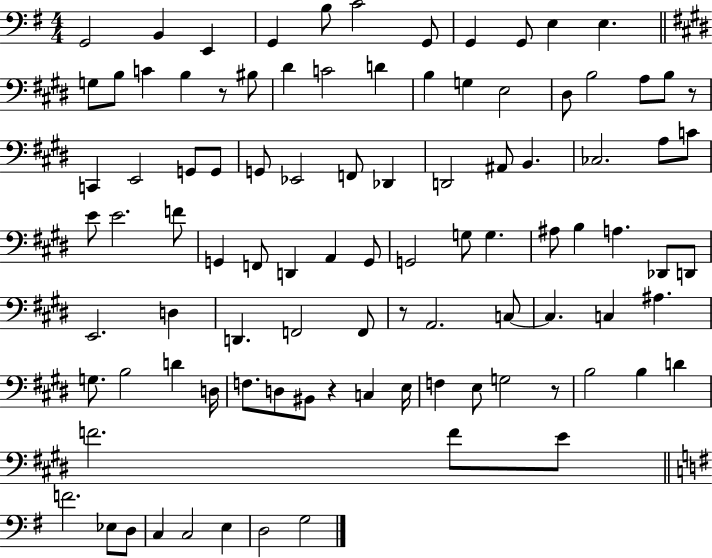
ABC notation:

X:1
T:
M:4/4
L:1/8
K:G clef=bass
G,,4 B,,2 E,,2 | G,,2 B, C4 G,, | G,,2 G,, E,2 E,3 ||
K:E clef=bass
=G, B, =C2 B,2 z ^B, | D2 =C4 =D2 | B,2 =G,2 E,4 | D, B,4 A, B, z |
=C,,2 E,,4 =G,, =G,, | =G,, _E,,4 =F,, _D,,2 | =D,,4 ^A,, B,,3 | _C,6 A, =C |
E E6 =F | =G,,2 =F,, =D,,2 A,,2 =G,, | =G,,4 =G, =G,3 | ^A, B,2 =A,3 _D,, =D,, |
E,,6 =D,2 | =D,,3 =F,,4 =F,, | z A,,6 =C,- | =C,3 =C,2 ^A,3 |
=G,3/2 B,4 =D2 =D,/2 | =F,3/2 =D, ^B,, z2 =C,2 E,/2 | =F,2 E, =G,4 z | B,4 B,2 =D2 |
=F6 =F E ||
K:Em clef=bass
=F6 _E, D, | C,2 C,4 E,2 | D,4 G,4 |]